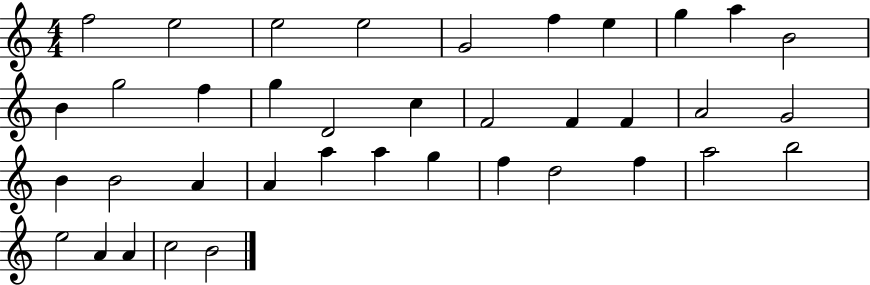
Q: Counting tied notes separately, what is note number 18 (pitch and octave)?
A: F4